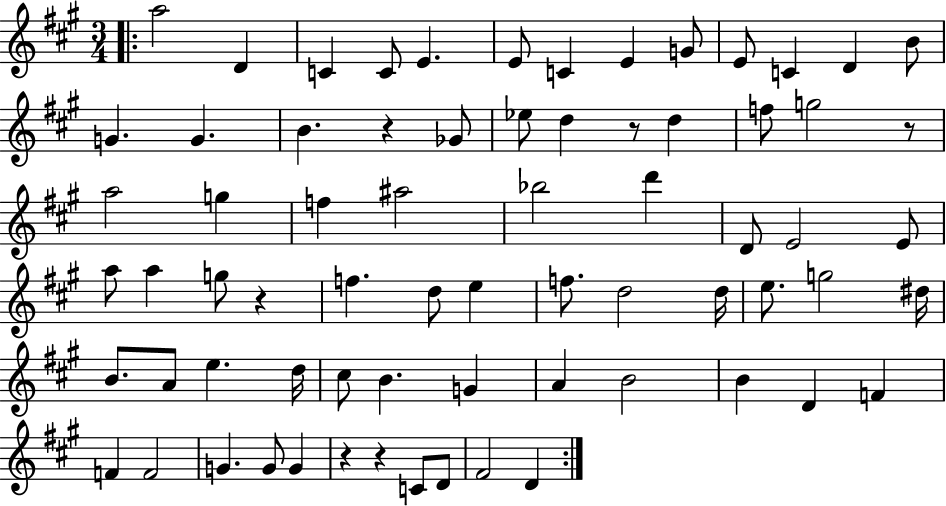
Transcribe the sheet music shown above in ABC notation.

X:1
T:
M:3/4
L:1/8
K:A
|: a4 D2 | =C2 =C E3 | E =C2 E2 =G | E =C2 D2 B |
=G3 =G3 | B3 z2 _G | _e d2 z d2 | =f =g4 z |
a4 =g2 | =f2 ^a4 | _b4 d'2 | D E4 E |
a a2 =g z2 | =f3 d e2 | =f3/2 d4 d/2 | e3/2 =g4 ^d/2 |
B3/2 A e3 d/2 | c B3 =G2 | A2 B4 | B2 D2 =F2 |
=F2 =F4 | =G3 =G =G2 | z2 z2 =C D | F4 D2 :|